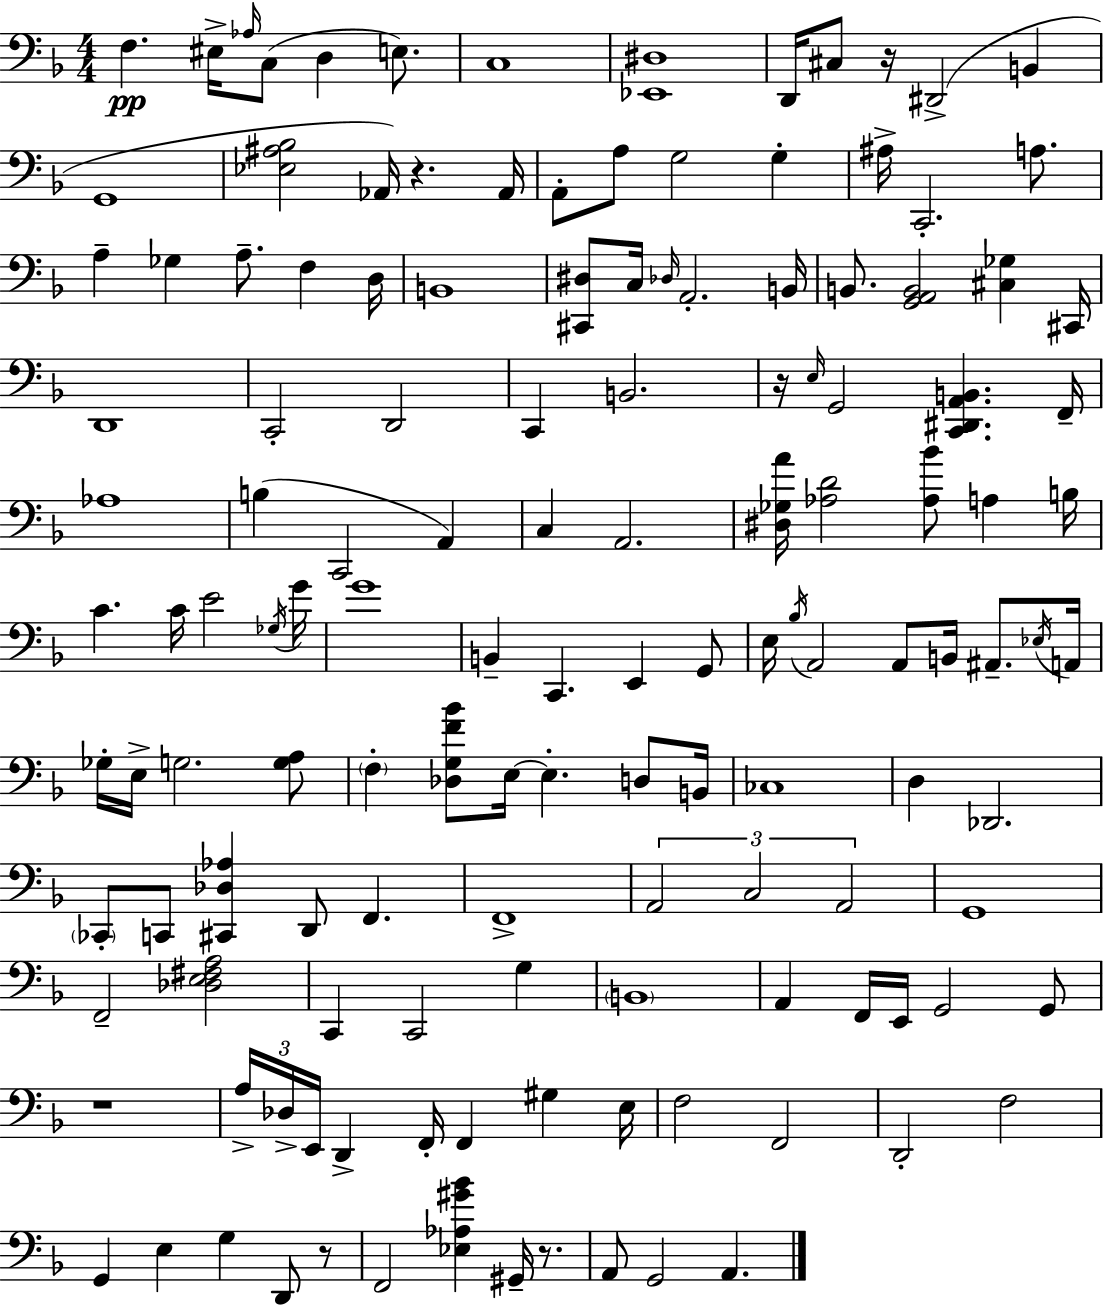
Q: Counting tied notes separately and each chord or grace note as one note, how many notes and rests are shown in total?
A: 138